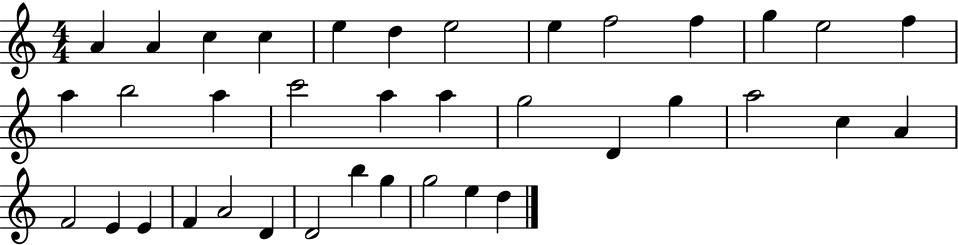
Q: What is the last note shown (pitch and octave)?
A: D5